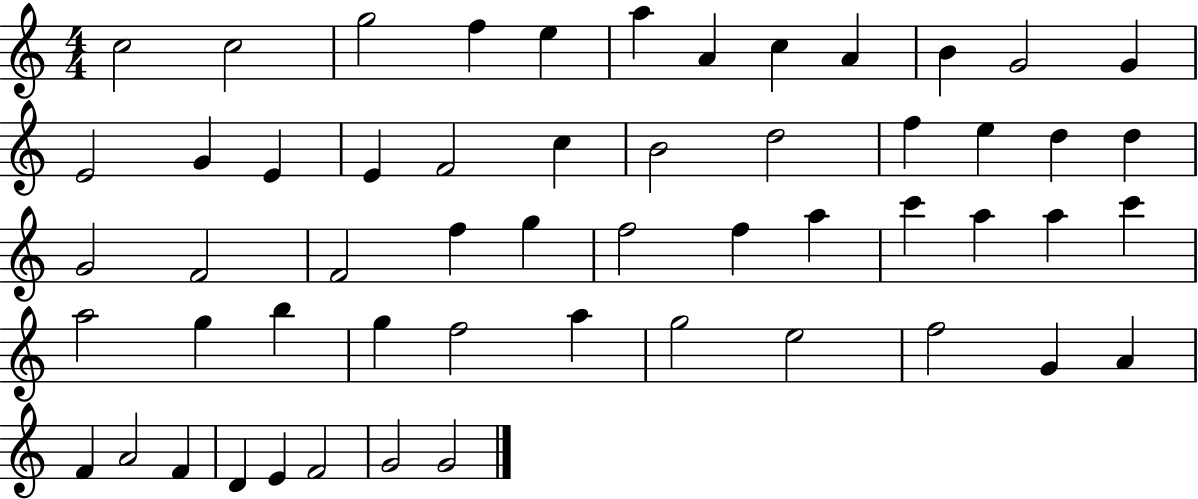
X:1
T:
M:4/4
L:1/8
K:C
c4 c4 | g4 f2 e2 | a2 A2 c2 A2 | B2 G4 G2 |
E4 G2 E2 | E2 F4 c2 | B4 d4 | f2 e2 d2 d2 |
G4 F4 | F4 f2 g2 | f4 f2 a2 | c'2 a2 a2 c'2 |
a4 g2 b2 | g2 f4 a2 | g4 e4 | f4 G2 A2 |
F2 A4 F2 | D2 E2 F4 | G4 G4 |]